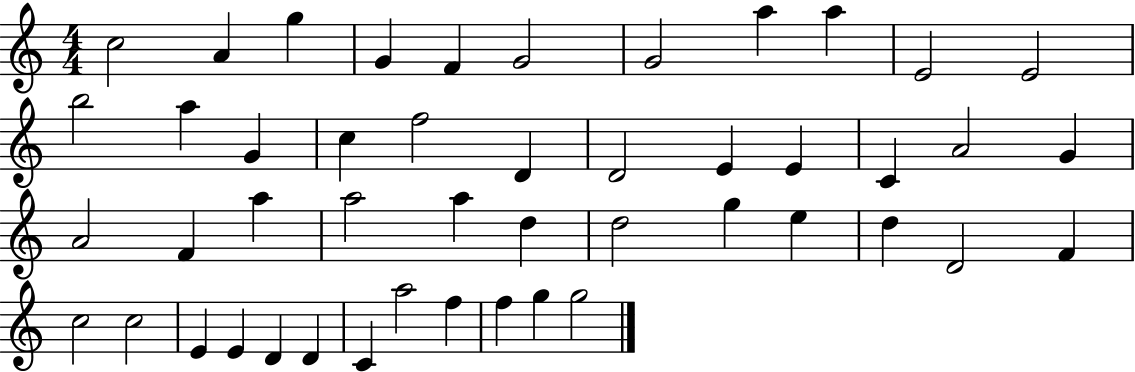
C5/h A4/q G5/q G4/q F4/q G4/h G4/h A5/q A5/q E4/h E4/h B5/h A5/q G4/q C5/q F5/h D4/q D4/h E4/q E4/q C4/q A4/h G4/q A4/h F4/q A5/q A5/h A5/q D5/q D5/h G5/q E5/q D5/q D4/h F4/q C5/h C5/h E4/q E4/q D4/q D4/q C4/q A5/h F5/q F5/q G5/q G5/h